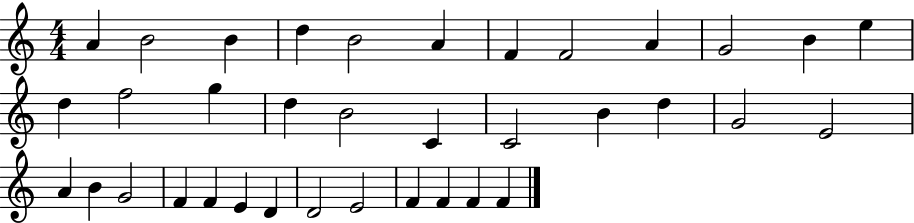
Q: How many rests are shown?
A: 0